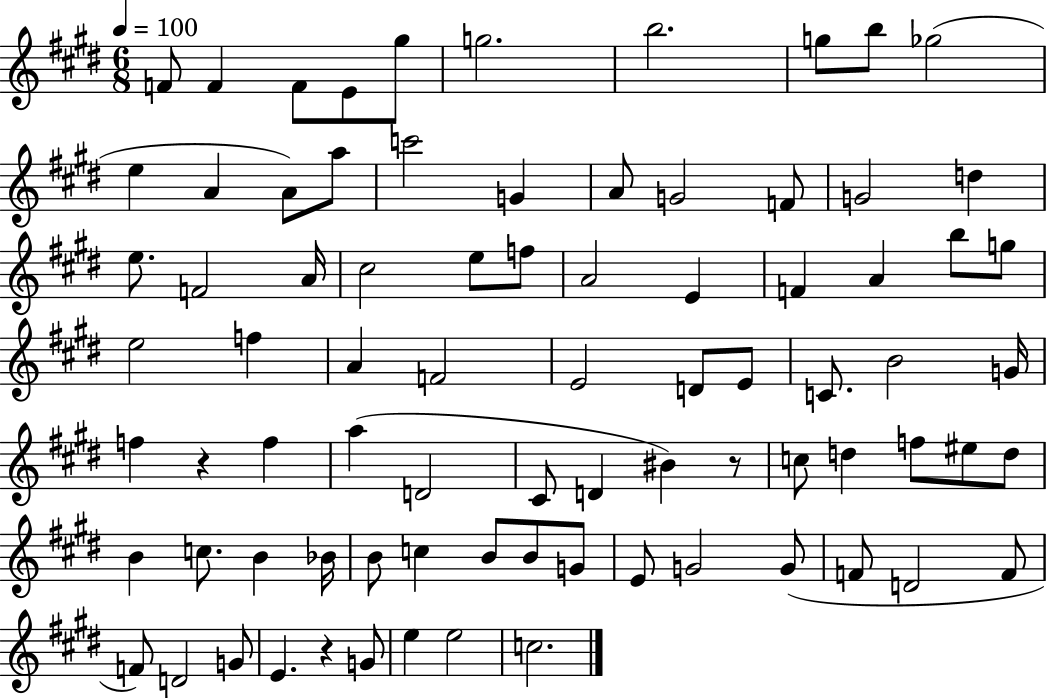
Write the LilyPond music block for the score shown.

{
  \clef treble
  \numericTimeSignature
  \time 6/8
  \key e \major
  \tempo 4 = 100
  f'8 f'4 f'8 e'8 gis''8 | g''2. | b''2. | g''8 b''8 ges''2( | \break e''4 a'4 a'8) a''8 | c'''2 g'4 | a'8 g'2 f'8 | g'2 d''4 | \break e''8. f'2 a'16 | cis''2 e''8 f''8 | a'2 e'4 | f'4 a'4 b''8 g''8 | \break e''2 f''4 | a'4 f'2 | e'2 d'8 e'8 | c'8. b'2 g'16 | \break f''4 r4 f''4 | a''4( d'2 | cis'8 d'4 bis'4) r8 | c''8 d''4 f''8 eis''8 d''8 | \break b'4 c''8. b'4 bes'16 | b'8 c''4 b'8 b'8 g'8 | e'8 g'2 g'8( | f'8 d'2 f'8 | \break f'8) d'2 g'8 | e'4. r4 g'8 | e''4 e''2 | c''2. | \break \bar "|."
}